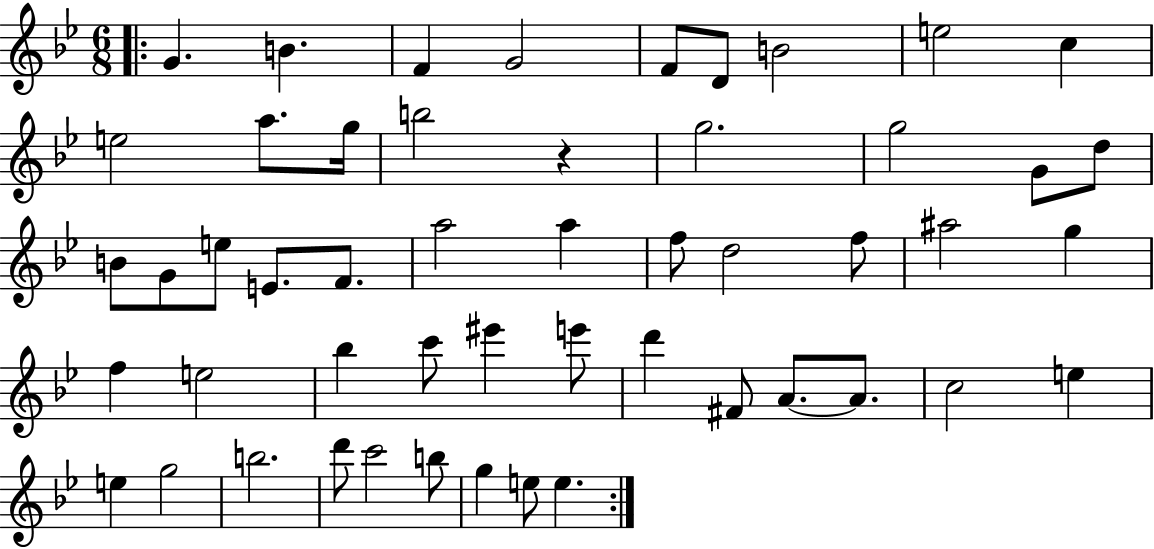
G4/q. B4/q. F4/q G4/h F4/e D4/e B4/h E5/h C5/q E5/h A5/e. G5/s B5/h R/q G5/h. G5/h G4/e D5/e B4/e G4/e E5/e E4/e. F4/e. A5/h A5/q F5/e D5/h F5/e A#5/h G5/q F5/q E5/h Bb5/q C6/e E#6/q E6/e D6/q F#4/e A4/e. A4/e. C5/h E5/q E5/q G5/h B5/h. D6/e C6/h B5/e G5/q E5/e E5/q.